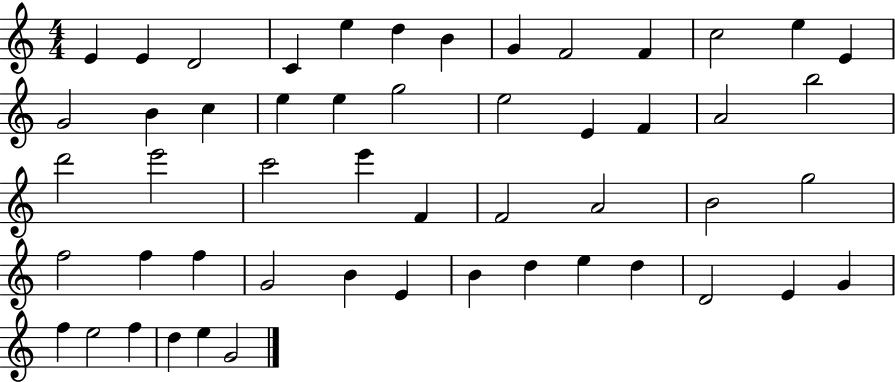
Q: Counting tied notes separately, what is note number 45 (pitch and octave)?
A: E4